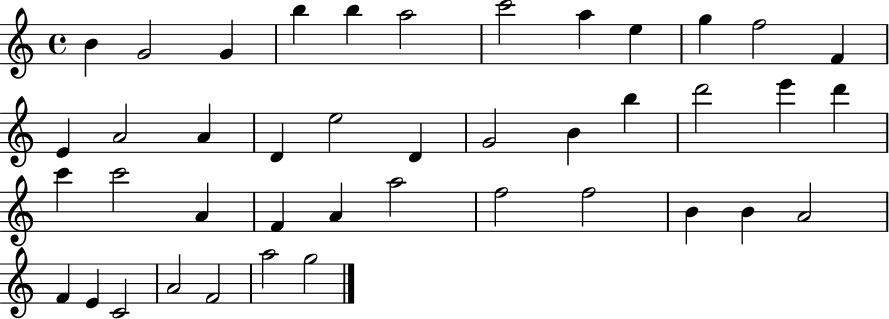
X:1
T:
M:C
L:1/8
K:C
B2 G4 G2 | b2 b2 a4 | c'4 a2 e2 | g2 f4 F2 |
E2 A4 A2 | D2 e4 D2 | G4 B2 b2 | d'4 e'2 d'2 |
c'2 c'4 A2 | F2 A2 a4 | f4 f4 | B2 B2 A4 |
F2 E2 C4 | A4 F4 | a4 g4 |]